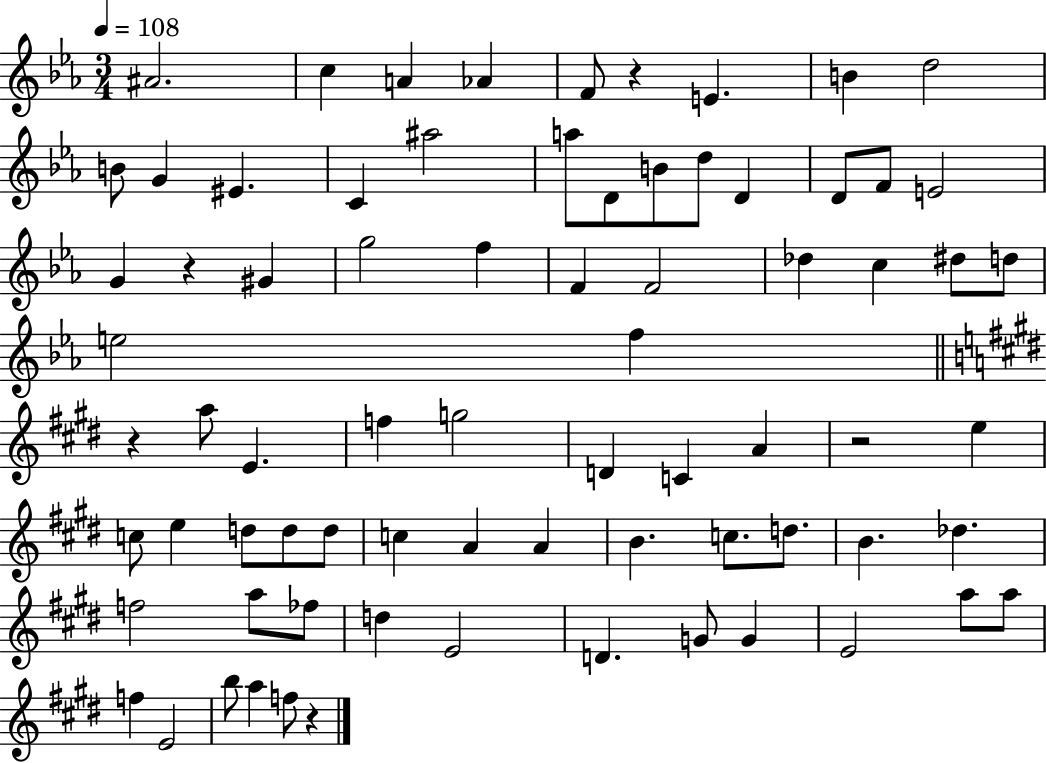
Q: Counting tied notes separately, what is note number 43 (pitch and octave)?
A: E5